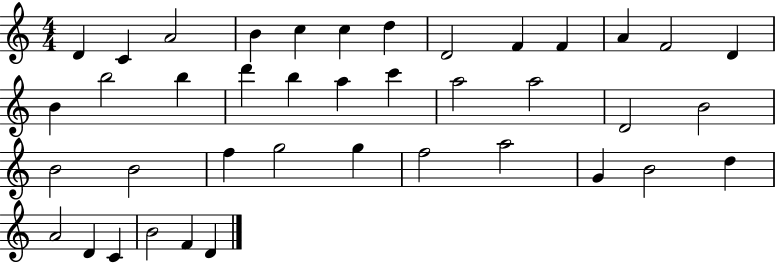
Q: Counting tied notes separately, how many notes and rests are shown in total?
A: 40